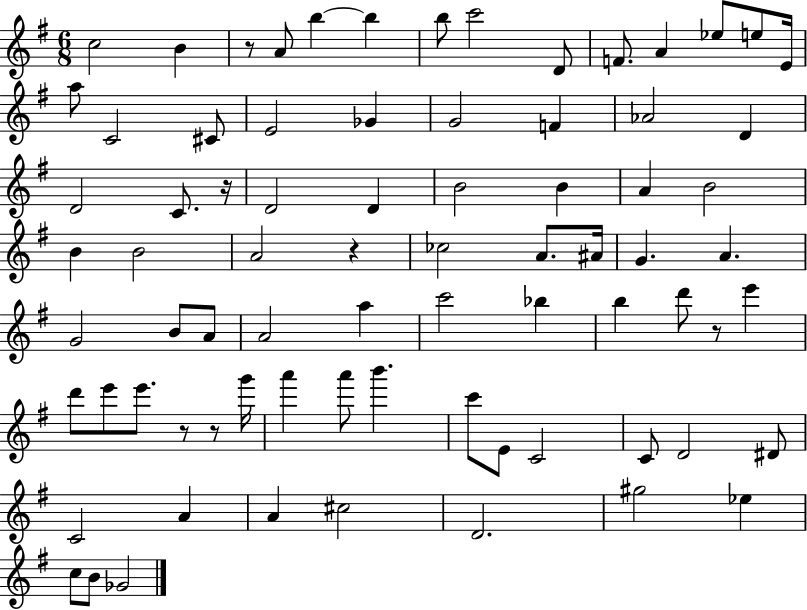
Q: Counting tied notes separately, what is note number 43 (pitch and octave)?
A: A5